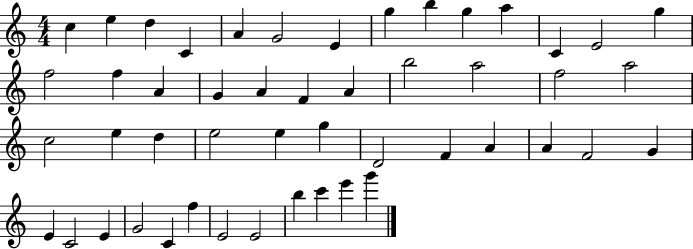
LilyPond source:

{
  \clef treble
  \numericTimeSignature
  \time 4/4
  \key c \major
  c''4 e''4 d''4 c'4 | a'4 g'2 e'4 | g''4 b''4 g''4 a''4 | c'4 e'2 g''4 | \break f''2 f''4 a'4 | g'4 a'4 f'4 a'4 | b''2 a''2 | f''2 a''2 | \break c''2 e''4 d''4 | e''2 e''4 g''4 | d'2 f'4 a'4 | a'4 f'2 g'4 | \break e'4 c'2 e'4 | g'2 c'4 f''4 | e'2 e'2 | b''4 c'''4 e'''4 g'''4 | \break \bar "|."
}